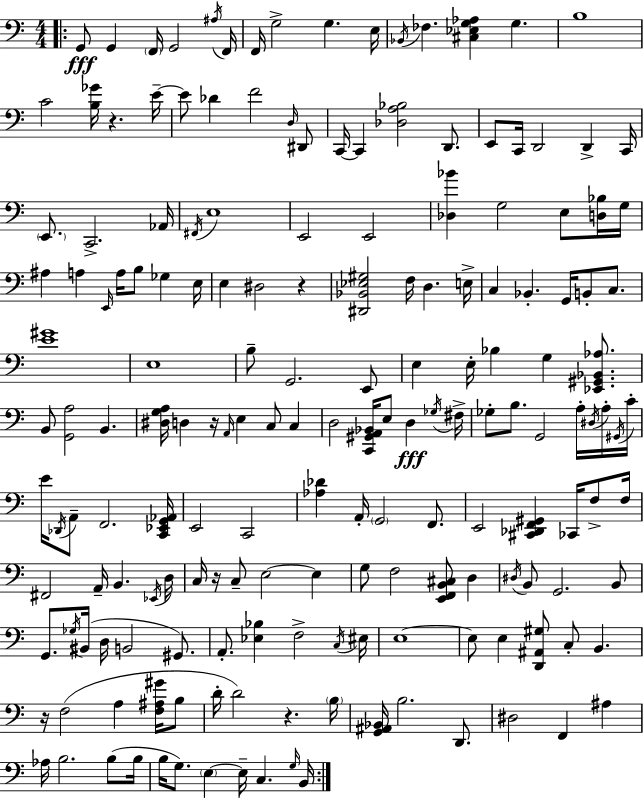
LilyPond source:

{
  \clef bass
  \numericTimeSignature
  \time 4/4
  \key c \major
  \repeat volta 2 { \bar ".|:" g,8\fff g,4 \parenthesize f,16 g,2 \acciaccatura { ais16 } f,16 | f,16 g2-> g4. e16 | \acciaccatura { bes,16 } fes4. <cis ees g aes>4 g4. | b1 | \break c'2 <b ges'>16 r4. e'16--~ | e'8 des'4 f'2 \grace { d16 } dis,8 | c,16~ c,4 <des a bes>2 d,8. | e,8 c,16 d,2 d,4-> c,16 | \break \parenthesize e,8. c,2.-> aes,16 | \acciaccatura { fis,16 } e1 | e,2 e,2 | <des bes'>4 g2 e8 <d bes>16 g16 | \break ais4 a4 \grace { e,16 } a16 b8 ges4 e16 | e4 dis2 r4 | <dis, bes, ees gis>2 f16 d4. e16-> | c4 bes,4.-. g,16 b,8-. c8. | \break <e' gis'>1 | e1 | b8-- g,2. e,8 | e4 e16-. bes4 g4 <ees, gis, bes, aes>8. | \break b,8 <g, a>2 b,4. | <dis g a>16 d4 r16 \grace { a,16 } e4 c8 c4 | d2 <c, gis, a, bes,>16 e8 d4\fff \acciaccatura { ges16 } fis16-> | ges8-. b8. g,2 a16-. \acciaccatura { dis16 } a16-. \acciaccatura { gis,16 } c'16-. | \break e'16 \acciaccatura { des,16 } a,8-- f,2. <c, ees, g, aes,>16 | e,2 c,2 | <aes des'>4 a,16-. \parenthesize g,2 f,8. | e,2 <cis, des, f, gis,>4 ces,16 f8-> f16 | \break fis,2 a,16-- b,4. \acciaccatura { ees,16 } d16 | c16 r16 c8-- e2~ e4 | g8 f2 <e, f, b, cis>8 d4 | \acciaccatura { dis16 } b,8 g,2. b,8 | \break g,8. \acciaccatura { ges16 } bis,16( d16 b,2 gis,8.) | a,8.-. <ees bes>4 f2-> \acciaccatura { c16 } eis16 | e1~ | e8 e4 <d, ais, gis>8 c8-. b,4. | \break r16 f2( a4 <f ais gis'>16 b8 | d'16-. d'2) r4. \parenthesize b16 | <g, ais, bes,>16 b2. d,8. | dis2 f,4 ais4 | \break aes16 b2. b8( b16 | b16 g8.) \parenthesize e4~ e16-- c4. \grace { g16 } b,16 | }
}